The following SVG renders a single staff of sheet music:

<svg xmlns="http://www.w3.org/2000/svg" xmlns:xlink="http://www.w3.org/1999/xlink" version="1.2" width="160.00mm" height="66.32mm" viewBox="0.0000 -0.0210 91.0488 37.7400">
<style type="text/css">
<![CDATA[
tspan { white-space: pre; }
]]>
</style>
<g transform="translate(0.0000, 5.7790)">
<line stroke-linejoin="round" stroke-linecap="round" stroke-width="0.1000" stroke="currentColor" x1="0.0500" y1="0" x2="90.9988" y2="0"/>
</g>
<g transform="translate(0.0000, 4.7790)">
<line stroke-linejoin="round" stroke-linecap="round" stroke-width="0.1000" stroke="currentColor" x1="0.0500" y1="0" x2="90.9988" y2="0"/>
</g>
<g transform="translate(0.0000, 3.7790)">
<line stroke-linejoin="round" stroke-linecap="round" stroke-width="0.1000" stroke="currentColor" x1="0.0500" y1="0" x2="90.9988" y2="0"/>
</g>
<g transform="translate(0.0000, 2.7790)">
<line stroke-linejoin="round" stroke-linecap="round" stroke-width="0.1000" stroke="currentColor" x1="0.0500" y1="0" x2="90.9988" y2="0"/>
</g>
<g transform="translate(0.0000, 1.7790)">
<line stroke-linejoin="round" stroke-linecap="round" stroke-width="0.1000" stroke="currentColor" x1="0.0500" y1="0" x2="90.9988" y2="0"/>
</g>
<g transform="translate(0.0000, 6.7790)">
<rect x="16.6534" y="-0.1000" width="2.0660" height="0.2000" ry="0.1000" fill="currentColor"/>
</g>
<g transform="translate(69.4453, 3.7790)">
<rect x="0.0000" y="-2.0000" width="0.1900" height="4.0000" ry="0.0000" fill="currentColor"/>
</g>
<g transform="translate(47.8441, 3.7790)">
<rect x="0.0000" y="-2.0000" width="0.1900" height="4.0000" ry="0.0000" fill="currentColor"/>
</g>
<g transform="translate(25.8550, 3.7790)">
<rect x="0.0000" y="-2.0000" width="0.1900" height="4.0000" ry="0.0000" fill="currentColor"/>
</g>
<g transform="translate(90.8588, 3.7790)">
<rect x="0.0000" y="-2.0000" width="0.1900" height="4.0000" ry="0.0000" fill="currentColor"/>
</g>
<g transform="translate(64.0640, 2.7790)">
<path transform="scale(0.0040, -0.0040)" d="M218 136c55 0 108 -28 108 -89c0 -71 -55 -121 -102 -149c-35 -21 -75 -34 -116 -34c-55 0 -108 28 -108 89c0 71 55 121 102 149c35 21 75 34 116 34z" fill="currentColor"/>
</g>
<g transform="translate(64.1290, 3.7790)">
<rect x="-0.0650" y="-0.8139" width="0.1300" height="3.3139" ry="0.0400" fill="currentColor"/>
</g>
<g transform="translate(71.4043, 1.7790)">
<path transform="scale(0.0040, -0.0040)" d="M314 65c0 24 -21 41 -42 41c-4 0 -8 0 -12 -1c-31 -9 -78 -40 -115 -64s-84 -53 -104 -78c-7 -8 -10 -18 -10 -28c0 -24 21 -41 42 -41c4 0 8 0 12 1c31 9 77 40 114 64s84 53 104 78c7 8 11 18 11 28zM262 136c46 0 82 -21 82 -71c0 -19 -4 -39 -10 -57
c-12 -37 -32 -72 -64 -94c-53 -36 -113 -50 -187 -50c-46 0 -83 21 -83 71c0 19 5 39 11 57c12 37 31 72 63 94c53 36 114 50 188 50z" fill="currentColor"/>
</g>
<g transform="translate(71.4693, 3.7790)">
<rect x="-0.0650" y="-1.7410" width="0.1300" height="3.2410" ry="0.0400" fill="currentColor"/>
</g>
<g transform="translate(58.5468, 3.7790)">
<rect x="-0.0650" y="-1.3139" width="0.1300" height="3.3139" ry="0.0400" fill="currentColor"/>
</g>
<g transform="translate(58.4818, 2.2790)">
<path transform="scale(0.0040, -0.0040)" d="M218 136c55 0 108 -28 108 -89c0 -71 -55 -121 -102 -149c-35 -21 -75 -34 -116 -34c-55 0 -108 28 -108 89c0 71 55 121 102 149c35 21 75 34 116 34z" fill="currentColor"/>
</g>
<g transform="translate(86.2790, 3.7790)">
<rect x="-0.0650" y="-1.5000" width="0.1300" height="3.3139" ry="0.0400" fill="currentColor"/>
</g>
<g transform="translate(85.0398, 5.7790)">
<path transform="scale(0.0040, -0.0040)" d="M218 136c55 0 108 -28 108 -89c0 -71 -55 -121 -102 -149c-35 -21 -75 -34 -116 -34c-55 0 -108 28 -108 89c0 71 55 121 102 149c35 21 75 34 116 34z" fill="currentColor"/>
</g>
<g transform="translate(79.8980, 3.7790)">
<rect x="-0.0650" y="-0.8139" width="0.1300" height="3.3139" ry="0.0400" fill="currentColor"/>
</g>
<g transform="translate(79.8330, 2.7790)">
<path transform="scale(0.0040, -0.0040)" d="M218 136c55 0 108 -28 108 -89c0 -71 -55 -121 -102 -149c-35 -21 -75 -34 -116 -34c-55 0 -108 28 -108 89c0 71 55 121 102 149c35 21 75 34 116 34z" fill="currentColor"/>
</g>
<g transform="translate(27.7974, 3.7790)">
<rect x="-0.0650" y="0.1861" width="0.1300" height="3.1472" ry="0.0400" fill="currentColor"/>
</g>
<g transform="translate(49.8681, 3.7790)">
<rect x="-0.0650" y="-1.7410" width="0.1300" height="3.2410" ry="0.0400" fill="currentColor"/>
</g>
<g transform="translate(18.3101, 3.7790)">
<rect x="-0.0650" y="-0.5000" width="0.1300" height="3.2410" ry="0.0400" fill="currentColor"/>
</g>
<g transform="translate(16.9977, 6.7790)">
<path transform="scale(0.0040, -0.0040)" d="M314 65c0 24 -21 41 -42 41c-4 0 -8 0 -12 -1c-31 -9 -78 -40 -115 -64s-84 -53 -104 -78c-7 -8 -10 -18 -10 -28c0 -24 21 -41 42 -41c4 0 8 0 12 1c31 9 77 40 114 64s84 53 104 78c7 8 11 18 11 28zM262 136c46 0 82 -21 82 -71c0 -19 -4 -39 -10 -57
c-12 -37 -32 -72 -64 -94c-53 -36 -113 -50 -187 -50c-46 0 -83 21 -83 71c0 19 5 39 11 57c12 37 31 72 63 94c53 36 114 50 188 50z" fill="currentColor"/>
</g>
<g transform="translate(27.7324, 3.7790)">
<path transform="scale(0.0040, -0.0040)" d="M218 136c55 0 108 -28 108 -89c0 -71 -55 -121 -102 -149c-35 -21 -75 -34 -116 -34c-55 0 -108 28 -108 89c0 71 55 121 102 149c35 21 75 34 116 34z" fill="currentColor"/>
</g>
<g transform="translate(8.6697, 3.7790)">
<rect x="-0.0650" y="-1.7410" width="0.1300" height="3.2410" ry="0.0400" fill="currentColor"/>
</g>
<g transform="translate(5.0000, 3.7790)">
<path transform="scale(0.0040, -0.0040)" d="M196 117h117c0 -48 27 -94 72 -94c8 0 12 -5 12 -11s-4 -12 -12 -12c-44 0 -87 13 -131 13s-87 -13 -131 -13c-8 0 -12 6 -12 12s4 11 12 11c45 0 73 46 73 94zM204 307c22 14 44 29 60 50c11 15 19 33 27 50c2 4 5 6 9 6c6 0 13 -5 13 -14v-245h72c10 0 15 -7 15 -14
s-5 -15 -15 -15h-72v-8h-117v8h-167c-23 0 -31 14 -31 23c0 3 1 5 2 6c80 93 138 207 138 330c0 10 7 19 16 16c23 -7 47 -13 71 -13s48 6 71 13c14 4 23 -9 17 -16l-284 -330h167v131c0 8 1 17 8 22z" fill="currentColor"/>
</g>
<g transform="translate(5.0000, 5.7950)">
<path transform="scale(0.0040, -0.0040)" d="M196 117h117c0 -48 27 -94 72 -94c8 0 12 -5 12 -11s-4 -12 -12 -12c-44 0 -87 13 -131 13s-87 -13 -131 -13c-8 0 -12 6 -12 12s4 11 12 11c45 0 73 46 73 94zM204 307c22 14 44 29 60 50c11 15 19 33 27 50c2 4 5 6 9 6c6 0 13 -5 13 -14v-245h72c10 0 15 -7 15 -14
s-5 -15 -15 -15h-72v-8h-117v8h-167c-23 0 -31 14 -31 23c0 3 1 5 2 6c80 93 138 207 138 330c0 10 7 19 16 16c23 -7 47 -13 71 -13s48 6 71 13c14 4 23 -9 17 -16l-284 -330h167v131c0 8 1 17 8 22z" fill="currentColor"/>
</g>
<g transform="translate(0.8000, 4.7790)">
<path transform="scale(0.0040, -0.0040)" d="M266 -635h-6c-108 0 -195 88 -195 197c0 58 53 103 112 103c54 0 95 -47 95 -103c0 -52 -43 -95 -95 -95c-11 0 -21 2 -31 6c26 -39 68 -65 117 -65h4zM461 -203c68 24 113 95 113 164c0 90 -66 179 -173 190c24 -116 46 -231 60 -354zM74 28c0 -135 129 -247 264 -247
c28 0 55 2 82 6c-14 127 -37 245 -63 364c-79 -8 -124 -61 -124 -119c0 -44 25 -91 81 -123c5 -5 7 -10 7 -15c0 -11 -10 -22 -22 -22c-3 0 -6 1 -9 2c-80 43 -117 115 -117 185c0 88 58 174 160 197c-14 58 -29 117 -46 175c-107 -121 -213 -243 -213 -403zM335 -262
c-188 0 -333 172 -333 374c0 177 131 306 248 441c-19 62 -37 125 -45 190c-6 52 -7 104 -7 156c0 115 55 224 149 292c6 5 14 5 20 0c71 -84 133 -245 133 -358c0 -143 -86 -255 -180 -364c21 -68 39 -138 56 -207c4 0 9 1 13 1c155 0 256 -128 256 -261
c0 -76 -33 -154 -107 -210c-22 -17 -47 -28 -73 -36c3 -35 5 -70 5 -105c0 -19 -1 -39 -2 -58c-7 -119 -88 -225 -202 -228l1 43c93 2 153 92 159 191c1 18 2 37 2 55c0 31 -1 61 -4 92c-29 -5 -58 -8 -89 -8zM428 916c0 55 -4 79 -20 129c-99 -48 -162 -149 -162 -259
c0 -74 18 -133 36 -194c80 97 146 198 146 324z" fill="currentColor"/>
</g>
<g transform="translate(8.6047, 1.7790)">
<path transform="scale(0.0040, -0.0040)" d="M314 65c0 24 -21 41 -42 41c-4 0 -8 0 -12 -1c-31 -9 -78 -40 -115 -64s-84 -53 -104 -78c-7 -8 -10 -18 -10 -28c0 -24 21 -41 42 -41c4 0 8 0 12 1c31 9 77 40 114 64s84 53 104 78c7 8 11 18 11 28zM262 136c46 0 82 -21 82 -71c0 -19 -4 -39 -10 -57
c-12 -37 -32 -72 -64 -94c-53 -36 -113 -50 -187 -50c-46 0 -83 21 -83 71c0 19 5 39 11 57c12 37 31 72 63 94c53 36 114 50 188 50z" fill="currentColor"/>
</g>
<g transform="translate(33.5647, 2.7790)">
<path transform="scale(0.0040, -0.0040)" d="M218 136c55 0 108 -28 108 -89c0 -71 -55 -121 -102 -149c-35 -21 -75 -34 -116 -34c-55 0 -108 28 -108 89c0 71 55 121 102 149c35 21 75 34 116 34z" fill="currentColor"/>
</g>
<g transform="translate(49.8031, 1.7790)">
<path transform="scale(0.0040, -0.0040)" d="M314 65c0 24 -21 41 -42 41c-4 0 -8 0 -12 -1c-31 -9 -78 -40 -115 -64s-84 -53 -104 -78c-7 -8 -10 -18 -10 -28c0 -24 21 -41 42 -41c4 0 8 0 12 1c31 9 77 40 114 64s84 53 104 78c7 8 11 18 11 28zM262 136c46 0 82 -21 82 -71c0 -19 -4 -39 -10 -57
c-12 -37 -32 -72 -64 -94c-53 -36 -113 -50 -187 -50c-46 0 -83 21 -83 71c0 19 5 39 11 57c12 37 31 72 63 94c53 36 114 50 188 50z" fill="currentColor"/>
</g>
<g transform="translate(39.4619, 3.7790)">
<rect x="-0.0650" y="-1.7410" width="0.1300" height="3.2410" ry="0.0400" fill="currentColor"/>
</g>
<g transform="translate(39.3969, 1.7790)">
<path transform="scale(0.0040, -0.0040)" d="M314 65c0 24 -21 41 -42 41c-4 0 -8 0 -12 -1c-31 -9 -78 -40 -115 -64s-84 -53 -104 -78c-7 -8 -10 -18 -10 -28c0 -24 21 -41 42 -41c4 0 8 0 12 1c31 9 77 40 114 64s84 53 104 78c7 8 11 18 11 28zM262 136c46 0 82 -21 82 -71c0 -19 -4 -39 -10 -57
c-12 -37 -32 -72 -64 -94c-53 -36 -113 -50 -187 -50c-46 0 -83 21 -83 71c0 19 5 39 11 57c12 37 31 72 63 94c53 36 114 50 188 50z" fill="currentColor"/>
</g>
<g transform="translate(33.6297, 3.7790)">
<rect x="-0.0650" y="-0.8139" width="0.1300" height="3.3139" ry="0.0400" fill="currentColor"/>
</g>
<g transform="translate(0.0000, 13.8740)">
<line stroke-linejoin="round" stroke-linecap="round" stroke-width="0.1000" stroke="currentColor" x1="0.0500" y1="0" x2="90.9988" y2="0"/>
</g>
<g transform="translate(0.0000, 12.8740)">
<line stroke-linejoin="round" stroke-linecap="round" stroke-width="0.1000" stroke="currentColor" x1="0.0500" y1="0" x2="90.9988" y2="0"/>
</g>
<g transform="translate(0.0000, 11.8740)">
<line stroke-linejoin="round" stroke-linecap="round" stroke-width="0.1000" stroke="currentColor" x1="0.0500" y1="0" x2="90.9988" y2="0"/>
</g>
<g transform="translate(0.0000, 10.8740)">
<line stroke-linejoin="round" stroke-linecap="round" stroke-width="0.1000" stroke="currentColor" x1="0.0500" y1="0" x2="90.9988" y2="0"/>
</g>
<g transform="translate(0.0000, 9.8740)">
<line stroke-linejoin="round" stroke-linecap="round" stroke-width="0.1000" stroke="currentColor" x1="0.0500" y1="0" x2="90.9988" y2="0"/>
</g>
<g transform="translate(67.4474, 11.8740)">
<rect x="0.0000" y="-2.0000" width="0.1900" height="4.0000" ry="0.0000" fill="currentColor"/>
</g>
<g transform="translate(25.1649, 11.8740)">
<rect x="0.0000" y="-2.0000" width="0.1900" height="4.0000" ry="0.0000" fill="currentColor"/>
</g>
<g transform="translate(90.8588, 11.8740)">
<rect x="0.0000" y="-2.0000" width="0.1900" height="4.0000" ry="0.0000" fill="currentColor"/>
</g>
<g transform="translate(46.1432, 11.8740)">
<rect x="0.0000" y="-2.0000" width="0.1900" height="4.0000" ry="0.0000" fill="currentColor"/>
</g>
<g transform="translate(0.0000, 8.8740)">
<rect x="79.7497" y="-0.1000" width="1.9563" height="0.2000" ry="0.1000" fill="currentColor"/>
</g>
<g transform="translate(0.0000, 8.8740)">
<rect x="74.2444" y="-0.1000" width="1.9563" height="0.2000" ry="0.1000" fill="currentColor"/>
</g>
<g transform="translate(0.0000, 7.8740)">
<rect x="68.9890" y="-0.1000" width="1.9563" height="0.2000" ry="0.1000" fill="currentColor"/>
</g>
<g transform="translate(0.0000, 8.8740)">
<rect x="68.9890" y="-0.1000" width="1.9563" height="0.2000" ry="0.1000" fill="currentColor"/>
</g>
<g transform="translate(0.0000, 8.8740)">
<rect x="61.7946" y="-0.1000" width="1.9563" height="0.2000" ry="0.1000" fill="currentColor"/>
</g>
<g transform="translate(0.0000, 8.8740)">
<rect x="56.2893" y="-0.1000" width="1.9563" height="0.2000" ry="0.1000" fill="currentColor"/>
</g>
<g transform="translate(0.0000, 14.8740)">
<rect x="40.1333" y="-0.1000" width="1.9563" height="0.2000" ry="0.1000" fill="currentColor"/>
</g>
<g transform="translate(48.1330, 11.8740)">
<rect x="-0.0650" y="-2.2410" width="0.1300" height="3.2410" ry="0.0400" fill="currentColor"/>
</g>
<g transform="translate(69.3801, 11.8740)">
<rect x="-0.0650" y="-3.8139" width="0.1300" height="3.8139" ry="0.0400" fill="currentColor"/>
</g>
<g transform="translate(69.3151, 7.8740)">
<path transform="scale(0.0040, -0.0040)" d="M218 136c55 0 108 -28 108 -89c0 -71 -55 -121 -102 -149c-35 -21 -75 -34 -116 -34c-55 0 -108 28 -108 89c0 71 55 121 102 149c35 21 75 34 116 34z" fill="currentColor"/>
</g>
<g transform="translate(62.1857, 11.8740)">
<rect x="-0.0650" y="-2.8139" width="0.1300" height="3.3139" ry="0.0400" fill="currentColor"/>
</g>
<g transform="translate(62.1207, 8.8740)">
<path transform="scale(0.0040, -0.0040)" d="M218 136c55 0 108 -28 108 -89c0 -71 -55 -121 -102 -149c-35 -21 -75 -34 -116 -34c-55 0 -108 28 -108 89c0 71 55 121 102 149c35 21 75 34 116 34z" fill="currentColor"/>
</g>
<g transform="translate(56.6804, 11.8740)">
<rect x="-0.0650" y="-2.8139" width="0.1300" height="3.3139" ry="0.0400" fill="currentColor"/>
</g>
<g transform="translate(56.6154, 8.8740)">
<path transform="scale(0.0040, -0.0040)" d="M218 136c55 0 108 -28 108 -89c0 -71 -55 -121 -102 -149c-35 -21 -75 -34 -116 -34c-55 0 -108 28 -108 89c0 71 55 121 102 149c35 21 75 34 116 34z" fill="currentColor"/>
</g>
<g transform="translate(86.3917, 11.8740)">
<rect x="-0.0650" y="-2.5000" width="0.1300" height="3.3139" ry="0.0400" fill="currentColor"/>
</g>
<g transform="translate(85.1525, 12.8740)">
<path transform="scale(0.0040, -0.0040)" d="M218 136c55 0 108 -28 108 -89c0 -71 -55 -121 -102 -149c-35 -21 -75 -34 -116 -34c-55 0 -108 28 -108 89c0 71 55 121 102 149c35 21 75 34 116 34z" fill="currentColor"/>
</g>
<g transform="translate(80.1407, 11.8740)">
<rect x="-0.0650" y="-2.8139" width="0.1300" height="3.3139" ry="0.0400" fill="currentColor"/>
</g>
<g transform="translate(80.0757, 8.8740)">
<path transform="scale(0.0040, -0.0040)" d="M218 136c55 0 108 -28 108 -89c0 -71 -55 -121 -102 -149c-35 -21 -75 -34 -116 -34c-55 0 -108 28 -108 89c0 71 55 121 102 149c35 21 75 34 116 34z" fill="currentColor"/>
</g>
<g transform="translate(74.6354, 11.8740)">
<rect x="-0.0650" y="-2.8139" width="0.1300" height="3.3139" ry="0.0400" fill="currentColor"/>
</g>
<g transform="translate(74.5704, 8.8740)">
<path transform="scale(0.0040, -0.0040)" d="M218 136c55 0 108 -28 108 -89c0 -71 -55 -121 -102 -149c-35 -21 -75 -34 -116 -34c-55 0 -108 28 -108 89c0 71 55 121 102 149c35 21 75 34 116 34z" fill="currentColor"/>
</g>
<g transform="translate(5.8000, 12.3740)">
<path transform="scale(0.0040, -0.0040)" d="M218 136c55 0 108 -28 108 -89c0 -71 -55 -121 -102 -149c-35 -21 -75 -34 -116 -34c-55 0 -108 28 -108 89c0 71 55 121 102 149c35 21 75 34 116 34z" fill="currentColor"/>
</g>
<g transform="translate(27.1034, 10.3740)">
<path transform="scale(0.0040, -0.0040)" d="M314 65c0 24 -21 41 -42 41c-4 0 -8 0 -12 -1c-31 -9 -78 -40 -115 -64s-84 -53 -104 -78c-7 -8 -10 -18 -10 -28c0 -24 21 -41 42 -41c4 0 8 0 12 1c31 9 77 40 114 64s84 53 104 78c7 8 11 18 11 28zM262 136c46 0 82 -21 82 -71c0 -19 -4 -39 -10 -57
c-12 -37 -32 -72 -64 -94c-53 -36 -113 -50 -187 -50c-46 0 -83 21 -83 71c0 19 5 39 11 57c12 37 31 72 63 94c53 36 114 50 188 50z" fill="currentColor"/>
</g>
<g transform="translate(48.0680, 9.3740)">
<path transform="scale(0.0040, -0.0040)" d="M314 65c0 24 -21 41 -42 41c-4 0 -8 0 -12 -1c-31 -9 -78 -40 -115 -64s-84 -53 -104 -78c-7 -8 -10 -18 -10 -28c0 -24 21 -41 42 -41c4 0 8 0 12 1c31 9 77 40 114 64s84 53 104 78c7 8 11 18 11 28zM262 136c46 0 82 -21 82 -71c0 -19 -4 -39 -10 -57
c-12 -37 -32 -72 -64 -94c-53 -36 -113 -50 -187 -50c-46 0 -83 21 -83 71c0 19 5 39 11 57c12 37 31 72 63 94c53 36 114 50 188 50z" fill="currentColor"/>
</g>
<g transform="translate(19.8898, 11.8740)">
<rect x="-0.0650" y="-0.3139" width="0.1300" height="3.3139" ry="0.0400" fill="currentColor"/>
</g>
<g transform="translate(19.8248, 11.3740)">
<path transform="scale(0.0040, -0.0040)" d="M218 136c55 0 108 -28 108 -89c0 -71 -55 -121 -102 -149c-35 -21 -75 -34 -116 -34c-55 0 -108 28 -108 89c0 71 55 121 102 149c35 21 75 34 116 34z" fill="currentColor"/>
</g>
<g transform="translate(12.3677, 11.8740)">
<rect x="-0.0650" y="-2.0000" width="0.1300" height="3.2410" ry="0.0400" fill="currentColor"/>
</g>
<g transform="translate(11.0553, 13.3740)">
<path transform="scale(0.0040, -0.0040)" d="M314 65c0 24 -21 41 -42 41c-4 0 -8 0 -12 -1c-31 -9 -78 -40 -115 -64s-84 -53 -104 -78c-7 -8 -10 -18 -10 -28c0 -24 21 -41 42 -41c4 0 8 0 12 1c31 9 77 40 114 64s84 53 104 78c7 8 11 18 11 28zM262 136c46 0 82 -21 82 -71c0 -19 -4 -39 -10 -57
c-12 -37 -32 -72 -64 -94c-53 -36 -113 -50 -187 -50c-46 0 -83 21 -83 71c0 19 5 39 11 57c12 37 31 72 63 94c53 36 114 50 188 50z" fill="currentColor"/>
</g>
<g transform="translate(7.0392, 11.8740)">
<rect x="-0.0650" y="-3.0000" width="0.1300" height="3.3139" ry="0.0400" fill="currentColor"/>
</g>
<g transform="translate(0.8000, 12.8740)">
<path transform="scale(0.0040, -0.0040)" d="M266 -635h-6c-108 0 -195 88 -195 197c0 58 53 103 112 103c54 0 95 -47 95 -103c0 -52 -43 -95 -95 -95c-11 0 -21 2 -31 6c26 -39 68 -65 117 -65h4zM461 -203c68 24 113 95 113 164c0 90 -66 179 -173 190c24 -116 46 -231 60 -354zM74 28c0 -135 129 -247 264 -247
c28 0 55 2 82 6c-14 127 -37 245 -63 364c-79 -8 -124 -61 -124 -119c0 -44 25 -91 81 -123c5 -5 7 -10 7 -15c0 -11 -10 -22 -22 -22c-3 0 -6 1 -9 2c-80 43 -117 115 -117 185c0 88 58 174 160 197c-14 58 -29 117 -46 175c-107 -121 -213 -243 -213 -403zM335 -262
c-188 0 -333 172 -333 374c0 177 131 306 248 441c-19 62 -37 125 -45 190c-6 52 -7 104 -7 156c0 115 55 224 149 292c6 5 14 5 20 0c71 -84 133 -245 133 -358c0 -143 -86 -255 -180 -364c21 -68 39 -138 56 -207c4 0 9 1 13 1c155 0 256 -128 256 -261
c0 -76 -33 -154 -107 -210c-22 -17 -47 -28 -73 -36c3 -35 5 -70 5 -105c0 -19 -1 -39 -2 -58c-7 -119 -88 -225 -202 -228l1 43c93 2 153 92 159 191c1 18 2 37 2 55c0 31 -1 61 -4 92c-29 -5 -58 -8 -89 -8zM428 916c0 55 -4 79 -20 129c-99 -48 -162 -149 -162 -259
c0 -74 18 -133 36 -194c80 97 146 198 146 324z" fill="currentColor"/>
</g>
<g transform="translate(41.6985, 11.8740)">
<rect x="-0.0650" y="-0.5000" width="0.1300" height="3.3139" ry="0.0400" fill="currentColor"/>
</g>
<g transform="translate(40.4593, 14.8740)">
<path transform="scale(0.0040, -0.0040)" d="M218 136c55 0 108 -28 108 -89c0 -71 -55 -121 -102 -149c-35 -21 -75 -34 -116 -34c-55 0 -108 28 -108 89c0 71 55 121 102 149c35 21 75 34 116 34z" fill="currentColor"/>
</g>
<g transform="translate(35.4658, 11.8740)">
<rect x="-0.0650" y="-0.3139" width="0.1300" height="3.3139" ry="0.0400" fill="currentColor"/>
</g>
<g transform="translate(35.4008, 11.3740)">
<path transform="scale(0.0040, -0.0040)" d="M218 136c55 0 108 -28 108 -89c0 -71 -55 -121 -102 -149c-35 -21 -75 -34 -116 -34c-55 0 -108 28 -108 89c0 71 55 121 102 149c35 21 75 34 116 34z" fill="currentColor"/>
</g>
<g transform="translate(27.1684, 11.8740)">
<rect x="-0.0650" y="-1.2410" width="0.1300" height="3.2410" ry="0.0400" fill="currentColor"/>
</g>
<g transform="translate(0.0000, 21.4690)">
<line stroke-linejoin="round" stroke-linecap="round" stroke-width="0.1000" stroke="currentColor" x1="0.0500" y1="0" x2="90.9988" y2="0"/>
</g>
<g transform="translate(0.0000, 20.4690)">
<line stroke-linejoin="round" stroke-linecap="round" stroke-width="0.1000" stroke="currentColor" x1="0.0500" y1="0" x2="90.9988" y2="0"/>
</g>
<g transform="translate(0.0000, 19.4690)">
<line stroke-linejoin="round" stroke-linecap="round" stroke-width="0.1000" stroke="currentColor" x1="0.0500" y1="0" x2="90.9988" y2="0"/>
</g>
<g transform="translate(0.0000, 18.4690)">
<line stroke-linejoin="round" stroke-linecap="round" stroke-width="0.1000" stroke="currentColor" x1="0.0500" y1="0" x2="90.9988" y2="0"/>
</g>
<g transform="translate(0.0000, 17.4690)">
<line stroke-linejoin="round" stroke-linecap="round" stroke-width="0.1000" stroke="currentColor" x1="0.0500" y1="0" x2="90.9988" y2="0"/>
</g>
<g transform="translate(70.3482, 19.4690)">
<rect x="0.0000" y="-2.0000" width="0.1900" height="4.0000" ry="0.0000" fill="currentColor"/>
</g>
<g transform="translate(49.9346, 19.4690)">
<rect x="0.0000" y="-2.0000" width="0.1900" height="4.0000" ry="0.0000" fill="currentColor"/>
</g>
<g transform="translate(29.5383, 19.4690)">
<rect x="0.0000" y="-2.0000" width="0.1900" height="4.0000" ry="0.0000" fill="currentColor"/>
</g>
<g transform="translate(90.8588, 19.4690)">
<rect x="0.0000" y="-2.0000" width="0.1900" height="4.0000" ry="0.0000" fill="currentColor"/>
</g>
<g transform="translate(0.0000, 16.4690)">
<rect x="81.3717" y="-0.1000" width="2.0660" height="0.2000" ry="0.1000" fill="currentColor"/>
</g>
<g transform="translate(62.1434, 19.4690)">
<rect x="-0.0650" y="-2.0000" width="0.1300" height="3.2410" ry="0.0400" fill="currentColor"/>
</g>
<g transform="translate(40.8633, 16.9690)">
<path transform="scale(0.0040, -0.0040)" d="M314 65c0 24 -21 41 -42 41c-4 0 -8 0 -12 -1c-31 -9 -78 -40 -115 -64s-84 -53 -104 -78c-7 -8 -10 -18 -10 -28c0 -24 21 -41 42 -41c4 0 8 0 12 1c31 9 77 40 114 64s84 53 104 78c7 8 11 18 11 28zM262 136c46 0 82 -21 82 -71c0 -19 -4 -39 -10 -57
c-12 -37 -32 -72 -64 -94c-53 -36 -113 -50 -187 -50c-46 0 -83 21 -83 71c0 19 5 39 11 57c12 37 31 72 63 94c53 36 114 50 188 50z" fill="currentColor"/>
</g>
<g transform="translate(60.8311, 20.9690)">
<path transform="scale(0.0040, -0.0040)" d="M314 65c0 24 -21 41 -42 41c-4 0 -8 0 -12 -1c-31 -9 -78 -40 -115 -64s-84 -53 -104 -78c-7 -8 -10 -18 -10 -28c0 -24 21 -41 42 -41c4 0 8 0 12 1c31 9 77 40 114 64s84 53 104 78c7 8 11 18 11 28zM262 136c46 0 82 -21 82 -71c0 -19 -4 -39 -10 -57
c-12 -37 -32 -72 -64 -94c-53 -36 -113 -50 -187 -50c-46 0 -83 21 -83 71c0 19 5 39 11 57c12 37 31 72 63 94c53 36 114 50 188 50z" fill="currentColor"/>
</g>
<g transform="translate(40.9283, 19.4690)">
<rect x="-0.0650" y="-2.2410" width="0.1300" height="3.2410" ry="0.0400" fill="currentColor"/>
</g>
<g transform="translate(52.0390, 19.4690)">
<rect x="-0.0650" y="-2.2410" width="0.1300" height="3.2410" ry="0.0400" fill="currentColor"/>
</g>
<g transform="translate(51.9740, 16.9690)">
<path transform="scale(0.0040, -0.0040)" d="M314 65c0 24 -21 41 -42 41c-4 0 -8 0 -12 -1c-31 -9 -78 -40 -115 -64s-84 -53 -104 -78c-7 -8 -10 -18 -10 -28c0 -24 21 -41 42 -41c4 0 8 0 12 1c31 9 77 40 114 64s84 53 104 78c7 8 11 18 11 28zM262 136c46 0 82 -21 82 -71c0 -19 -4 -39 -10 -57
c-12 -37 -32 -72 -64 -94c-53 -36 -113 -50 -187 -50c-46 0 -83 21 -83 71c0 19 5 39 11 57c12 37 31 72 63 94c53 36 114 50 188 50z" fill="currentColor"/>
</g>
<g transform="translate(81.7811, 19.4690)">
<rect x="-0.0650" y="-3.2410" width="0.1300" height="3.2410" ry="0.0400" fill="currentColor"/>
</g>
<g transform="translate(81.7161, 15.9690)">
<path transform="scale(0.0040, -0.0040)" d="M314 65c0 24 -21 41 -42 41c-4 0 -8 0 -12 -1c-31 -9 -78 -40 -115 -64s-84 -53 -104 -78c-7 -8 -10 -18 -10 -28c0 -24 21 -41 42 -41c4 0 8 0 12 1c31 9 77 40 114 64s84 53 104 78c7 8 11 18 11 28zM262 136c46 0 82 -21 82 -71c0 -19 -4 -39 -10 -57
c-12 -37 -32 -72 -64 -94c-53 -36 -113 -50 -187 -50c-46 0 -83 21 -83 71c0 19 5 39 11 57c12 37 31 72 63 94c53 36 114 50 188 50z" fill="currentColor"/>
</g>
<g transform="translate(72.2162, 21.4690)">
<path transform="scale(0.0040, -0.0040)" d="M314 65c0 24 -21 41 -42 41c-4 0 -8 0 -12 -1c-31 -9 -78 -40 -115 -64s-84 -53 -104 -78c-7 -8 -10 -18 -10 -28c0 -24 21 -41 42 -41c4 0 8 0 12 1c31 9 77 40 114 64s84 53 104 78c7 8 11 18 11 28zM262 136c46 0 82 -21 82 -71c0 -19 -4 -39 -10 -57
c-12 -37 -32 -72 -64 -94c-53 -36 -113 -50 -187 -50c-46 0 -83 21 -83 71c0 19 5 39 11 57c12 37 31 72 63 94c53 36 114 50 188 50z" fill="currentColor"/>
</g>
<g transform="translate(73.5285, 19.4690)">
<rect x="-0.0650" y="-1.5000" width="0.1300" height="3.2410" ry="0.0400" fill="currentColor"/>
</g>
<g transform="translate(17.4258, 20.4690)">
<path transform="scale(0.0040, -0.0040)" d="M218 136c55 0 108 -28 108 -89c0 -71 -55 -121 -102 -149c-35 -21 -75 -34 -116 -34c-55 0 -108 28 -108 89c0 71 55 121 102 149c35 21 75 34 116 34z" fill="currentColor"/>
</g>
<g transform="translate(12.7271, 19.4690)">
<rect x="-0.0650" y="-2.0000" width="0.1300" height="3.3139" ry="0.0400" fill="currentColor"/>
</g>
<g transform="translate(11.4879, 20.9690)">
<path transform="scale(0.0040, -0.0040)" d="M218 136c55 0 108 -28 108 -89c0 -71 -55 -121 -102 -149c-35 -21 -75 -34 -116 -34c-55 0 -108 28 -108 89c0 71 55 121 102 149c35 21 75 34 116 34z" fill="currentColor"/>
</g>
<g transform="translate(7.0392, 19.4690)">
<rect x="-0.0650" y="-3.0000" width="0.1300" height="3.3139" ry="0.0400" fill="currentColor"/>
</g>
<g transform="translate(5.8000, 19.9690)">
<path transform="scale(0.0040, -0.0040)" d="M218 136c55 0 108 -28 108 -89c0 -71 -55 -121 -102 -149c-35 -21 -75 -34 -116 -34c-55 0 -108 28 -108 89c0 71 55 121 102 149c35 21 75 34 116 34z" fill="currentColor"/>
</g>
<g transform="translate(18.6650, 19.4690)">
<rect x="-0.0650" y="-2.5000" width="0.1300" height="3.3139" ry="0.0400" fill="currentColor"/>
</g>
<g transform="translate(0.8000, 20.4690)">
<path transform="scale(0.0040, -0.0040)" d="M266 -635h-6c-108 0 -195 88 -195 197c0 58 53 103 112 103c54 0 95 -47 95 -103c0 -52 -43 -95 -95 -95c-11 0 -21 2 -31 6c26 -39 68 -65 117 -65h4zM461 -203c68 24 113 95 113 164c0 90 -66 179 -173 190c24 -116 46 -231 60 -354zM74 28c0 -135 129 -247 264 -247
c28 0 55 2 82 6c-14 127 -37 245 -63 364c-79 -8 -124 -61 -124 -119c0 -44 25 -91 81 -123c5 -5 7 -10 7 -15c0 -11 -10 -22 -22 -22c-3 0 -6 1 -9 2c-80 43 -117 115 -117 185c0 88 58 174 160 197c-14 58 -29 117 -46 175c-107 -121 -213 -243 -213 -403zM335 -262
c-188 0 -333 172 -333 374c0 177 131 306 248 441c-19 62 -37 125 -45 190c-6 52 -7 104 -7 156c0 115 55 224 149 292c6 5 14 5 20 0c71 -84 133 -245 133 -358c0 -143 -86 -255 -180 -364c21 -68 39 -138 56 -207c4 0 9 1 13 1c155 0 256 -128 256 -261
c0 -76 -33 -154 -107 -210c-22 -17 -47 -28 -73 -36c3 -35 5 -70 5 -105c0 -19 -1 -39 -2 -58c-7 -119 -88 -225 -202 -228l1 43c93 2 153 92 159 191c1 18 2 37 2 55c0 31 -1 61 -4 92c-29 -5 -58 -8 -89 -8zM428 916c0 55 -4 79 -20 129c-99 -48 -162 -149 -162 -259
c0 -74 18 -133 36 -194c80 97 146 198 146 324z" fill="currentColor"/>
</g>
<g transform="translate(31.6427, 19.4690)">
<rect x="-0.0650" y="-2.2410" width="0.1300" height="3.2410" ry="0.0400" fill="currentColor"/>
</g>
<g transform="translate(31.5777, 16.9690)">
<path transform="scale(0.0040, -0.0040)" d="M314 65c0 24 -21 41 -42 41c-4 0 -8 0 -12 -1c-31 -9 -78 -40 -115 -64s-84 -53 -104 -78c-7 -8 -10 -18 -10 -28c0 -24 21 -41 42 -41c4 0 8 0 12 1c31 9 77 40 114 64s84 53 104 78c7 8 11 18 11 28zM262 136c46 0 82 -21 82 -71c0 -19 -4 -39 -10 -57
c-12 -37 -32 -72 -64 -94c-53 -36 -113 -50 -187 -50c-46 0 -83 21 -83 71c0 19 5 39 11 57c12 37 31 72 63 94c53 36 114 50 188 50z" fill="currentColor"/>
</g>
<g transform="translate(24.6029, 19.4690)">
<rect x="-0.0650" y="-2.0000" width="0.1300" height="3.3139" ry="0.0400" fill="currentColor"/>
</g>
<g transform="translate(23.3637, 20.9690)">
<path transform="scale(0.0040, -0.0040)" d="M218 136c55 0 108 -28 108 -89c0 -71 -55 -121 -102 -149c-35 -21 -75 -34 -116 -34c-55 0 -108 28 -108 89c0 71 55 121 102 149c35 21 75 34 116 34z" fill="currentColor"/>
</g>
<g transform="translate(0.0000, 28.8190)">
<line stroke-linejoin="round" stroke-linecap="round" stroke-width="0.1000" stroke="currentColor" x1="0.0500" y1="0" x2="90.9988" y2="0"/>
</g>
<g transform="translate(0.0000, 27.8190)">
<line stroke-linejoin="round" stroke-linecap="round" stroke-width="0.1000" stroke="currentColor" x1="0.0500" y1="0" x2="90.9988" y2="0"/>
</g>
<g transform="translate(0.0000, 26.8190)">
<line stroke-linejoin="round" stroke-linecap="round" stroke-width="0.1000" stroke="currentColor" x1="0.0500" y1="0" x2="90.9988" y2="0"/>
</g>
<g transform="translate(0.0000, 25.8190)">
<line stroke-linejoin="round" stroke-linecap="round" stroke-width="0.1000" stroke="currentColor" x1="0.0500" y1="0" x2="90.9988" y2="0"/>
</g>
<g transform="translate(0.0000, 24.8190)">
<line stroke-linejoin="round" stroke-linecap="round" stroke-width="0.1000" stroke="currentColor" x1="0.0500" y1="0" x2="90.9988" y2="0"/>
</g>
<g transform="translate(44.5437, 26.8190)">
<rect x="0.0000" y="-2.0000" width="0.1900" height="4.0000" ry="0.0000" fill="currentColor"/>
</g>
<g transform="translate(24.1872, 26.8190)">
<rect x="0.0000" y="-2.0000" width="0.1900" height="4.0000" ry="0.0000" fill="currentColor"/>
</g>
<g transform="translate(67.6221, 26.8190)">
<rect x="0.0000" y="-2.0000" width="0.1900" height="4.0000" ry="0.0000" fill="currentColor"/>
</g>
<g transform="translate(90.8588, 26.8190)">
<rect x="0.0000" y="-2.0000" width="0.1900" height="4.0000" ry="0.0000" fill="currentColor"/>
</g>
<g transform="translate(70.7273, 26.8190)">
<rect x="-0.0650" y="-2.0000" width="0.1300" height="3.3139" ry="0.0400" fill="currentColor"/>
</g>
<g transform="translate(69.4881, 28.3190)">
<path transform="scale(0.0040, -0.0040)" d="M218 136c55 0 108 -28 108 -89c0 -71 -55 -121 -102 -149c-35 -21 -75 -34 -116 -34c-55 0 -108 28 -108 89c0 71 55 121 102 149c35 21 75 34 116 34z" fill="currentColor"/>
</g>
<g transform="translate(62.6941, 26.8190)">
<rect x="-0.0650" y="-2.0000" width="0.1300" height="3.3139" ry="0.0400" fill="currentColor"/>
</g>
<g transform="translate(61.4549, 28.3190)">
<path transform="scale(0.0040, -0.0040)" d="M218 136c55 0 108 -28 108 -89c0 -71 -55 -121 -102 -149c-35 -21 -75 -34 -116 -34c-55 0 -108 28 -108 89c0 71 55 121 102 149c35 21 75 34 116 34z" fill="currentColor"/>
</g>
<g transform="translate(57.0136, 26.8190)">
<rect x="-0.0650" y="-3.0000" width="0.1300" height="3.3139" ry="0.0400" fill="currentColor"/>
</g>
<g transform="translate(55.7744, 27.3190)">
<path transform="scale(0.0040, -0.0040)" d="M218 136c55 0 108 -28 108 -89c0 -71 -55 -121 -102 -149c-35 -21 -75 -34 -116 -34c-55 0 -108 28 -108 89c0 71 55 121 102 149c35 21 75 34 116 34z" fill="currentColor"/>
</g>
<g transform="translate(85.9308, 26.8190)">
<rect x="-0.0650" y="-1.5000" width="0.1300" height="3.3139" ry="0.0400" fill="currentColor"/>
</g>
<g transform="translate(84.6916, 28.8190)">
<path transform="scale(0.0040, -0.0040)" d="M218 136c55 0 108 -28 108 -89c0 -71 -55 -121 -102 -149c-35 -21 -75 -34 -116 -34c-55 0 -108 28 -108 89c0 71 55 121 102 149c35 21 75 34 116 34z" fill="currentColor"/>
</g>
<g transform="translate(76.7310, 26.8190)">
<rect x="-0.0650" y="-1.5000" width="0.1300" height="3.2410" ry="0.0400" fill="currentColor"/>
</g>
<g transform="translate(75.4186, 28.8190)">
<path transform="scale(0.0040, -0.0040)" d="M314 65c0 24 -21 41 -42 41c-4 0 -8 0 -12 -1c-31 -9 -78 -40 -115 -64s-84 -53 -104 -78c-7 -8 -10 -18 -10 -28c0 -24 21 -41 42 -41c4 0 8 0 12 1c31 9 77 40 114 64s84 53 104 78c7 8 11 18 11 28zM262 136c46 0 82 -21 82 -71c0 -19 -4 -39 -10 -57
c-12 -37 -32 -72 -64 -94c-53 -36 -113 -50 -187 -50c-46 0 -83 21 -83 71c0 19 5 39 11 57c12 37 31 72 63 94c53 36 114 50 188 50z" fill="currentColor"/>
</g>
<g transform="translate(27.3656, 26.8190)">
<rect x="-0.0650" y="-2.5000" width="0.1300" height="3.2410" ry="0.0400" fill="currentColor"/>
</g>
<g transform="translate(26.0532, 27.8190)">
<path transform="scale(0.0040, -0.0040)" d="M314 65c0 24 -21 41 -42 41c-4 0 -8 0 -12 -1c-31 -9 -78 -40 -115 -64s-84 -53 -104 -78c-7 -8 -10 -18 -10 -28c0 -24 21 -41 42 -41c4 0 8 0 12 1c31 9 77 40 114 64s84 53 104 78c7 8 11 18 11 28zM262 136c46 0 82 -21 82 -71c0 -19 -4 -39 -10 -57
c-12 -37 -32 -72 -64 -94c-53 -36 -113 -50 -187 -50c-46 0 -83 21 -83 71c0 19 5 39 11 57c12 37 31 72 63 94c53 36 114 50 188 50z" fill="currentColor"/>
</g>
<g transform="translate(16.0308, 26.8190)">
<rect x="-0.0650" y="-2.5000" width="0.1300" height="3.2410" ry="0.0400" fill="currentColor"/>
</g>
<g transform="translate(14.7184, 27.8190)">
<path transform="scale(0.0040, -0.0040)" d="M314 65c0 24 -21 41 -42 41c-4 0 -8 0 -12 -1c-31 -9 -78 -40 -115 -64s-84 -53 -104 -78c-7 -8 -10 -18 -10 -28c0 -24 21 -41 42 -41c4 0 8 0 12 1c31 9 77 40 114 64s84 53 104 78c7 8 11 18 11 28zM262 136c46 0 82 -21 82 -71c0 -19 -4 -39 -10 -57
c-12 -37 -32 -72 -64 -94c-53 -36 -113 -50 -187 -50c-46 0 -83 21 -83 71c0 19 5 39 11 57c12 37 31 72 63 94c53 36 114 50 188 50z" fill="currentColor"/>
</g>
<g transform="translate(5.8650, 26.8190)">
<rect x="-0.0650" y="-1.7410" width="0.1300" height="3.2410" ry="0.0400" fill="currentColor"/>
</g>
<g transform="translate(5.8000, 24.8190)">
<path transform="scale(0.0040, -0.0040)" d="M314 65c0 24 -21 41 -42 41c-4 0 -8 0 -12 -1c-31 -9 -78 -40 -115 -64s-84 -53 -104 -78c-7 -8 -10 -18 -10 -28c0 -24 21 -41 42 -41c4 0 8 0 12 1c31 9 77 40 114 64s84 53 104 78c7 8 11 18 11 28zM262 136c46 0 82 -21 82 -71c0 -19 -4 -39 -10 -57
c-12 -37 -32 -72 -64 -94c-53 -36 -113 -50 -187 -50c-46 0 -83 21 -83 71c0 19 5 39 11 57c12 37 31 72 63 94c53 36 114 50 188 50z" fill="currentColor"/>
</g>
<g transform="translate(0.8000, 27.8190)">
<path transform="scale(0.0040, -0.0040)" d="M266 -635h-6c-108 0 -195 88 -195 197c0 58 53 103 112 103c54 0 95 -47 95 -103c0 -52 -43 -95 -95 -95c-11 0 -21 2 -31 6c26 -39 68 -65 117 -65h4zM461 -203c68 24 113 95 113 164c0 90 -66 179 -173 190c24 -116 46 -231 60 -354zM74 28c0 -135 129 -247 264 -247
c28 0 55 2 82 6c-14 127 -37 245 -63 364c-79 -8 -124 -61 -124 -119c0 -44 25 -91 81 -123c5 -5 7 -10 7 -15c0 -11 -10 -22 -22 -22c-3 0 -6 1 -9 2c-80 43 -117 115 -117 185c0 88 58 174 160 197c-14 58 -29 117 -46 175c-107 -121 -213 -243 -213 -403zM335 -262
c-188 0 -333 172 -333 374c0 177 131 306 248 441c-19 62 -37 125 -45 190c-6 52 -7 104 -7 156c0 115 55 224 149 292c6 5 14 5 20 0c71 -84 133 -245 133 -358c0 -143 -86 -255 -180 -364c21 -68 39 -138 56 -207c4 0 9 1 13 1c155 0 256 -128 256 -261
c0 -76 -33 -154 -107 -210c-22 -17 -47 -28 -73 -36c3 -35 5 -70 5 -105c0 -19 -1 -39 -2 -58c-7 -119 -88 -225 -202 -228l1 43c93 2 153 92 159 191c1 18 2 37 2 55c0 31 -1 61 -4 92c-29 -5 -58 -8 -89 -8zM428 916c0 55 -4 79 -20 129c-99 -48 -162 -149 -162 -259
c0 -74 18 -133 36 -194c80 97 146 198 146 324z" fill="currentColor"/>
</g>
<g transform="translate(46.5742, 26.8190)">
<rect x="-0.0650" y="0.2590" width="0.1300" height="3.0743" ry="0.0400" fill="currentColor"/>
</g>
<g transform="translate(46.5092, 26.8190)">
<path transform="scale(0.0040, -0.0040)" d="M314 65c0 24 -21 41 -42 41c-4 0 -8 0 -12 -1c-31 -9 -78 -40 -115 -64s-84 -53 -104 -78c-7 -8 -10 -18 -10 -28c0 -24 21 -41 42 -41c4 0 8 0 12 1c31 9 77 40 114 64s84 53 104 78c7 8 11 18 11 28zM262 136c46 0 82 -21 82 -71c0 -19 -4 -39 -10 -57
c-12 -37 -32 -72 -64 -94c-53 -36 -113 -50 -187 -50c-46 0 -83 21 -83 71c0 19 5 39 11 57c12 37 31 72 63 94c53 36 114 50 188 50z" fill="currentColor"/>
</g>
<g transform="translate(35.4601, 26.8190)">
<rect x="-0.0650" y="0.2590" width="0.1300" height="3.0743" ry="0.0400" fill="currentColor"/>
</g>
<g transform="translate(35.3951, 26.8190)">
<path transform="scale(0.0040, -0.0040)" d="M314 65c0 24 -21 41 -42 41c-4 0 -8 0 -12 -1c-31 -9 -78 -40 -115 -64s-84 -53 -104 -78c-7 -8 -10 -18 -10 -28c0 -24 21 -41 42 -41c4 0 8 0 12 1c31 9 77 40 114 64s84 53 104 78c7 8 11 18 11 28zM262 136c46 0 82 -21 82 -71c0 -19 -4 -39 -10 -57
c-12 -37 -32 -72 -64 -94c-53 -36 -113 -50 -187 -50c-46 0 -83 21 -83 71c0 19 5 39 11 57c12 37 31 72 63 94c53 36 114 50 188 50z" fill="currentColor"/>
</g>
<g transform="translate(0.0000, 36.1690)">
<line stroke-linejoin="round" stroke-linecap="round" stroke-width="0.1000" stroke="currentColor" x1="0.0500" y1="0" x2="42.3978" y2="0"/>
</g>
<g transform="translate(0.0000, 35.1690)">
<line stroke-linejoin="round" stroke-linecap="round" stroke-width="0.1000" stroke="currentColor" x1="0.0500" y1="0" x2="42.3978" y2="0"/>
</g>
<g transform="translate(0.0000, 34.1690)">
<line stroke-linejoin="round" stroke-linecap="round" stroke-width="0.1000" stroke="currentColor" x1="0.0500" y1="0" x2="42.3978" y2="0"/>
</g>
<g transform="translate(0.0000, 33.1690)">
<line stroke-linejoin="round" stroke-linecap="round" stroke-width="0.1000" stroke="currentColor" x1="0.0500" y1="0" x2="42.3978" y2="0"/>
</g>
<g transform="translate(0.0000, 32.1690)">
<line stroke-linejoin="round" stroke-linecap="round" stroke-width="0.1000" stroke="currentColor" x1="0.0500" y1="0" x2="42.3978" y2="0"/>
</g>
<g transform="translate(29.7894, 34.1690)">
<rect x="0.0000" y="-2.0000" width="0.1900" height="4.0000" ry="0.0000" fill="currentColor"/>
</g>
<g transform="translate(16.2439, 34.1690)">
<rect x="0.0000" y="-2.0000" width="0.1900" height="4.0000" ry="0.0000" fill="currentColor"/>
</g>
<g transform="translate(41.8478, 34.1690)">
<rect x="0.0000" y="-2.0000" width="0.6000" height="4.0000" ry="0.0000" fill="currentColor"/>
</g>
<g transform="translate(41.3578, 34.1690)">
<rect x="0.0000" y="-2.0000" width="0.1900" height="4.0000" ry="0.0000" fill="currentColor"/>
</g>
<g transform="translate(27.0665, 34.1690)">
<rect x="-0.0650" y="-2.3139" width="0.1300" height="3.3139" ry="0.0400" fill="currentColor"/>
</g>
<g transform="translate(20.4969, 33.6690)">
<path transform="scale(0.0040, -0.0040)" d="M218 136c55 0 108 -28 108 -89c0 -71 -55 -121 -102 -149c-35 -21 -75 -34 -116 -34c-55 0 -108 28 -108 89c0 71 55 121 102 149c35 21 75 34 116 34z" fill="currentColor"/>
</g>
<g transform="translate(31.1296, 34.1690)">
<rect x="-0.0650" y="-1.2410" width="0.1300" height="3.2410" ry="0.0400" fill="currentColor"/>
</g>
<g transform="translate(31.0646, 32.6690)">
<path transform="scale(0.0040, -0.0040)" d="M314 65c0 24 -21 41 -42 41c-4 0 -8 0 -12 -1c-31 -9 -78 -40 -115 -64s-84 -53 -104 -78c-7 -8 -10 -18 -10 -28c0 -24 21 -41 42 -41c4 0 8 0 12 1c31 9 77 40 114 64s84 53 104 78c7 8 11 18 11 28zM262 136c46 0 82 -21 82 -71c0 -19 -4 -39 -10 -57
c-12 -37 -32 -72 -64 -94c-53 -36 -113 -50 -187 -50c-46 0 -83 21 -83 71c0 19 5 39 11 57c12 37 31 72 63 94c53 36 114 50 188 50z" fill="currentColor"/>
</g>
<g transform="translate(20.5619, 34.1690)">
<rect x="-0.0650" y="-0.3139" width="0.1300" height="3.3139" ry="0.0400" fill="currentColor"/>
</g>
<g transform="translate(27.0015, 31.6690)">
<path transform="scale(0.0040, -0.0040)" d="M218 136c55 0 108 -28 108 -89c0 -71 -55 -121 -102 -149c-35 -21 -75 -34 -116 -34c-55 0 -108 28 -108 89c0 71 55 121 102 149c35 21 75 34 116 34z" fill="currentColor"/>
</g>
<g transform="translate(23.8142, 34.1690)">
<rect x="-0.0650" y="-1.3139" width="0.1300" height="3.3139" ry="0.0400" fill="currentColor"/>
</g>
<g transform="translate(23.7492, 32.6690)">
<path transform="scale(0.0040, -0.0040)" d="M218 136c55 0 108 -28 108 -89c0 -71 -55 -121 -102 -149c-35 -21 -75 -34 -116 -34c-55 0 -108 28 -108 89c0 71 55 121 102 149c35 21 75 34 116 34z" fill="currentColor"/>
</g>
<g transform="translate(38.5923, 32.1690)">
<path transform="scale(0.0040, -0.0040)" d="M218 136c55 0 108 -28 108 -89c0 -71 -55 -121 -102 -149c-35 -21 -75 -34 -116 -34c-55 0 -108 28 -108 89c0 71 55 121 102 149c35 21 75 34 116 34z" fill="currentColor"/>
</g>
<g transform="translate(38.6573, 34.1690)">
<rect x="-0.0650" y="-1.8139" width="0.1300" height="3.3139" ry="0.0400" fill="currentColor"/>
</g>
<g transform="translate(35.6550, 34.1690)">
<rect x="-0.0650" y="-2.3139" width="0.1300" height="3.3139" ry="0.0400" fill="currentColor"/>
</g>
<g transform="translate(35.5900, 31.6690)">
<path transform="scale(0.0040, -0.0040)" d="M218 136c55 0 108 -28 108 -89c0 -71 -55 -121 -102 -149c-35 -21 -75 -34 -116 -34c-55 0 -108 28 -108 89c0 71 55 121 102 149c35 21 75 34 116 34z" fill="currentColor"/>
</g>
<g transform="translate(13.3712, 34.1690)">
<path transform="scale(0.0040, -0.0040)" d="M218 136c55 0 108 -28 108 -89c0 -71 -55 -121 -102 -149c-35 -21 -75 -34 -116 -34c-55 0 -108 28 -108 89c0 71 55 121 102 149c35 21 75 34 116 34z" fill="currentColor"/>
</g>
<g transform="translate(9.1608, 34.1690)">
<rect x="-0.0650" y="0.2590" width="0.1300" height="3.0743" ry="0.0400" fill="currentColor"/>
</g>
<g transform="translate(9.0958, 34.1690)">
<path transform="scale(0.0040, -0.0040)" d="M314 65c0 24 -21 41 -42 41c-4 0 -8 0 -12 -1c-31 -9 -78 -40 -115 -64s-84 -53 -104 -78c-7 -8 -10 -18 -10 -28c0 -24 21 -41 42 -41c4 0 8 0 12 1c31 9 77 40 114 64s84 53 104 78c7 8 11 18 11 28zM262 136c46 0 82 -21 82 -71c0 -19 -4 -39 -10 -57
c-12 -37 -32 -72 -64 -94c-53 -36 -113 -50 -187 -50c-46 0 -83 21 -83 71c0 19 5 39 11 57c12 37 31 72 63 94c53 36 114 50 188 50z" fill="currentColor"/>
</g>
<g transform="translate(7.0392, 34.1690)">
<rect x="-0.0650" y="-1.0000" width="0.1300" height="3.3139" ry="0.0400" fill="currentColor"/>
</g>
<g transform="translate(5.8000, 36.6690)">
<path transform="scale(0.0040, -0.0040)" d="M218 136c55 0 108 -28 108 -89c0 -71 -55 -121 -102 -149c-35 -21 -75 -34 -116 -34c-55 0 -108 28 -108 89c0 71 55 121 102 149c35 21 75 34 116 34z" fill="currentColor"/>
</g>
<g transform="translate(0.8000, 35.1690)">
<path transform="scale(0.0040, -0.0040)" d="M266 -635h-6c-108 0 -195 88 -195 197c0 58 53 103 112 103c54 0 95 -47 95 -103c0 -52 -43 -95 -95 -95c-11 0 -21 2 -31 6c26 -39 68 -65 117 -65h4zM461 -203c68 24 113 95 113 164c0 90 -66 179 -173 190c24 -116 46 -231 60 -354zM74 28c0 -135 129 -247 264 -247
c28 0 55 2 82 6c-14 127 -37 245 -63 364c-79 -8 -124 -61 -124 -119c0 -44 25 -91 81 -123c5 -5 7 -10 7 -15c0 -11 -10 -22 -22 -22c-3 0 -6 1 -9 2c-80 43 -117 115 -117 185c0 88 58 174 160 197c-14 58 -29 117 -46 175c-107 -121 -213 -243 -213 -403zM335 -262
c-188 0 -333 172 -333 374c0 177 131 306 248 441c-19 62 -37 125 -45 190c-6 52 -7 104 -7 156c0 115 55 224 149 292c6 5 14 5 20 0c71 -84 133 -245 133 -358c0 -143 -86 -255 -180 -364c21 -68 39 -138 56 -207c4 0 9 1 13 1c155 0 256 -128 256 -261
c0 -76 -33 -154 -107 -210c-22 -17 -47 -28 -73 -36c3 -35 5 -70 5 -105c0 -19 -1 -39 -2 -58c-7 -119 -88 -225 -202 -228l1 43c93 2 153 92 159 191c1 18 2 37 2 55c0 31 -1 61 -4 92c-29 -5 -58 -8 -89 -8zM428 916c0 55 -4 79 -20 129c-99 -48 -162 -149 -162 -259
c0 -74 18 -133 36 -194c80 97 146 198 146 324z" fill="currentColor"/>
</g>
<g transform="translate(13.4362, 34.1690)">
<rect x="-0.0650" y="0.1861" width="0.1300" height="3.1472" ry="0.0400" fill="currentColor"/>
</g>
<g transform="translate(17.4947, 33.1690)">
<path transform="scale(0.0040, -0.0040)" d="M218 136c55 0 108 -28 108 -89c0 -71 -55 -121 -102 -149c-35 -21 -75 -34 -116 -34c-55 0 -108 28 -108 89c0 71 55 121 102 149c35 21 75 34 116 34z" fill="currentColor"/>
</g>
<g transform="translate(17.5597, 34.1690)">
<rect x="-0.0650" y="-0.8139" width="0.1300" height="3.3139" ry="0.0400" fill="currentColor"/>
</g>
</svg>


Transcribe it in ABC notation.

X:1
T:
M:4/4
L:1/8
K:C
f4 C4 | B2 d2 f4 | f4 e2 d2 | f4 d2 E2 |
A2 F4 c2 | e4 c2 C2 | g4 a2 a2 | c'2 a2 a2 G2 |
A2 F2 G2 F2 | g4 g4 | g4 F4 | E4 b4 |
f4 G4 | G4 B4 | B4 A2 F2 | F2 E4 E2 |
D2 B4 B2 | d2 c2 e2 g2 | e4 g2 f2 |]